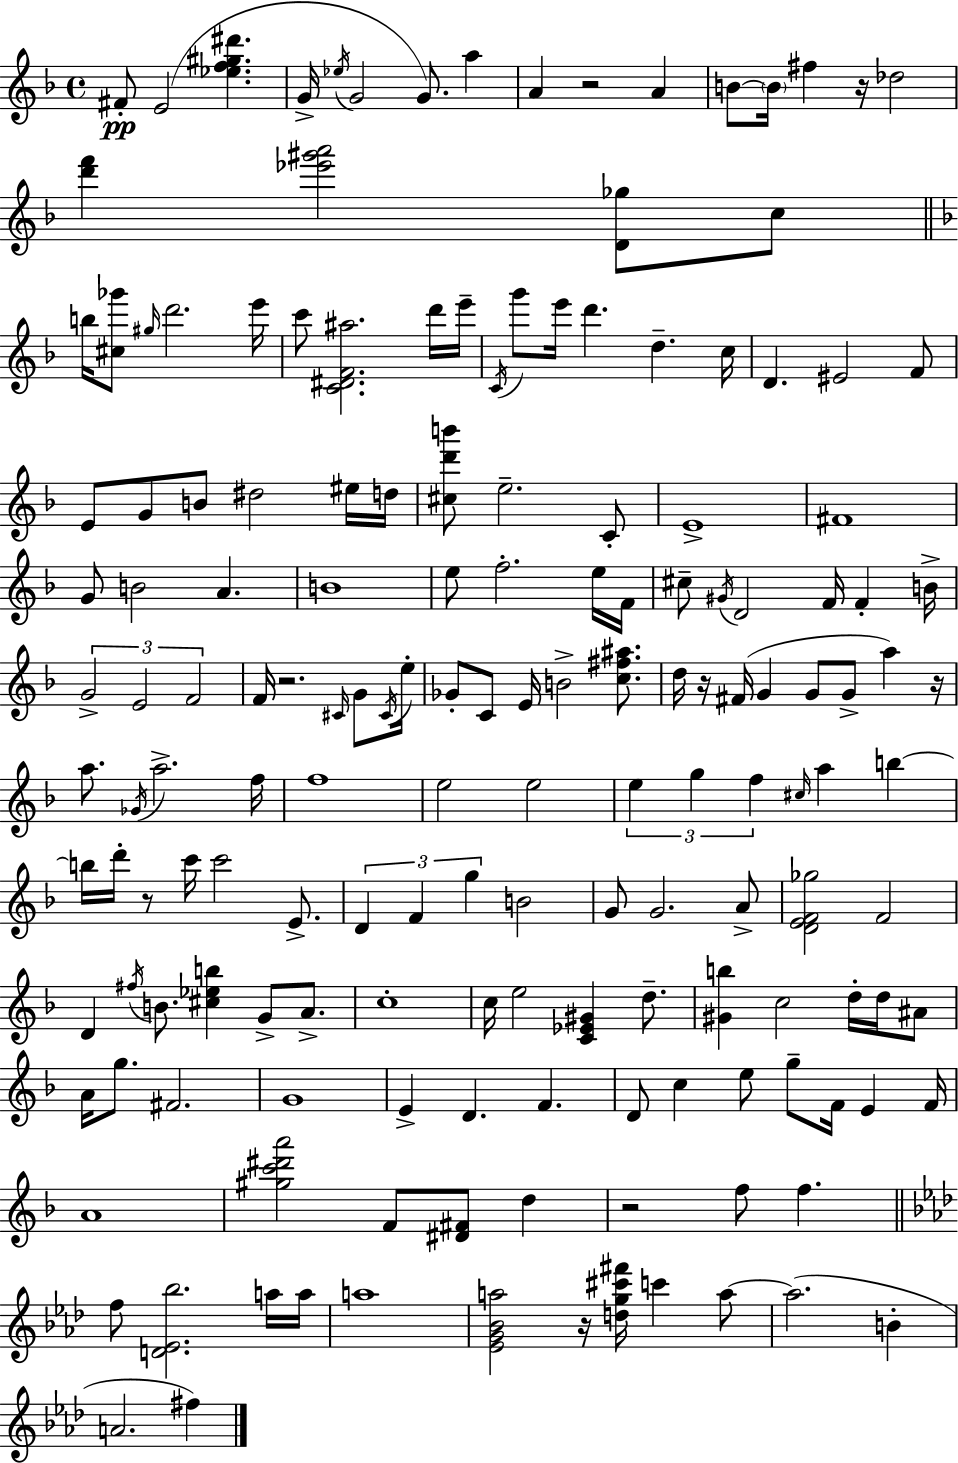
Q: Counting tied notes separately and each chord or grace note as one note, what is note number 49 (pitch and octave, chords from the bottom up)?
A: B4